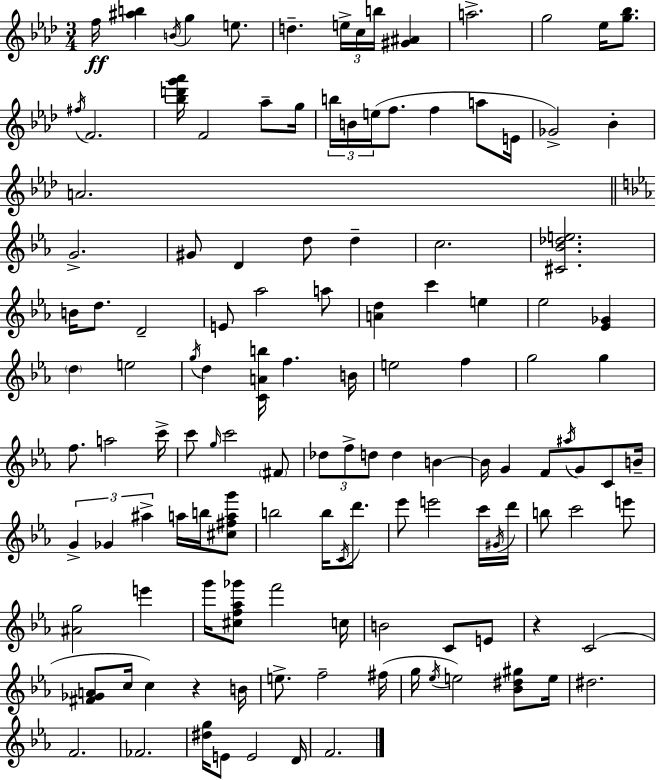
X:1
T:
M:3/4
L:1/8
K:Ab
!ff!f/2 [^a=b]2 {/=B/2} g2 =e3/2 | !tenuto!=d3 (3!accent!=e/2 c/2 =b/2 [^G^A]2 | !accent!=a6 | g4 e/2 [gb]3/2 |
{/^f/2} =F6 | [b=d'g'a']/2 F4 !tenuto!a g/2 | (3=b/2 =B/2 (=e/2 f3/2 f2 =a =E/2 | !accent!_G4) .B2 |
=A6 ||
K:Cm
!accent!G6 | ^G D2 d !tenuto!d2 | c6 | [^CB_d=e]6 |
=B/2 d3/2 !tenuto!D4 | =E a4 =a | [=Ad]2 c'2 =e2 | e4 [E_G]2 |
d2 =e4 | {/g/2} d2 [C=A=b]/2 f3 =B/2 | =e4 f2 | g4 g2 |
f3/2 =a4 !accent!c'/2 | c' {g/2} c'4 ^F | (3_d !accent!f =d =d2 =B2- | =B/2 G2 F {/^a/2} G C !tenuto!=B/2 |
(3!accent!G2 _G2 !accent!^a2 =a/2 =b/2 [^c^f=a=g'] | =b4 =b/2 {/C/2} d'3/2 | e' =e'4 c'/2 {/^G/2} d'/2 | =b c'4 =e' |
[^Ag]4 =e'2 | g'/2 [^cfa_g'] f'4 =c/2 | =B4 C =E | z2 (C4 |
[^F_G=A] c/2 c2) z2 =B/2 | !accent!=e3/2 !tenuto!f4 (^f/2 | g/2 {/e/2} =e4) [B^d^g] =e/2 | ^d6 |
F6 | _F6 | [^dg]/2 =E =E4 =D/2 | F6 |]